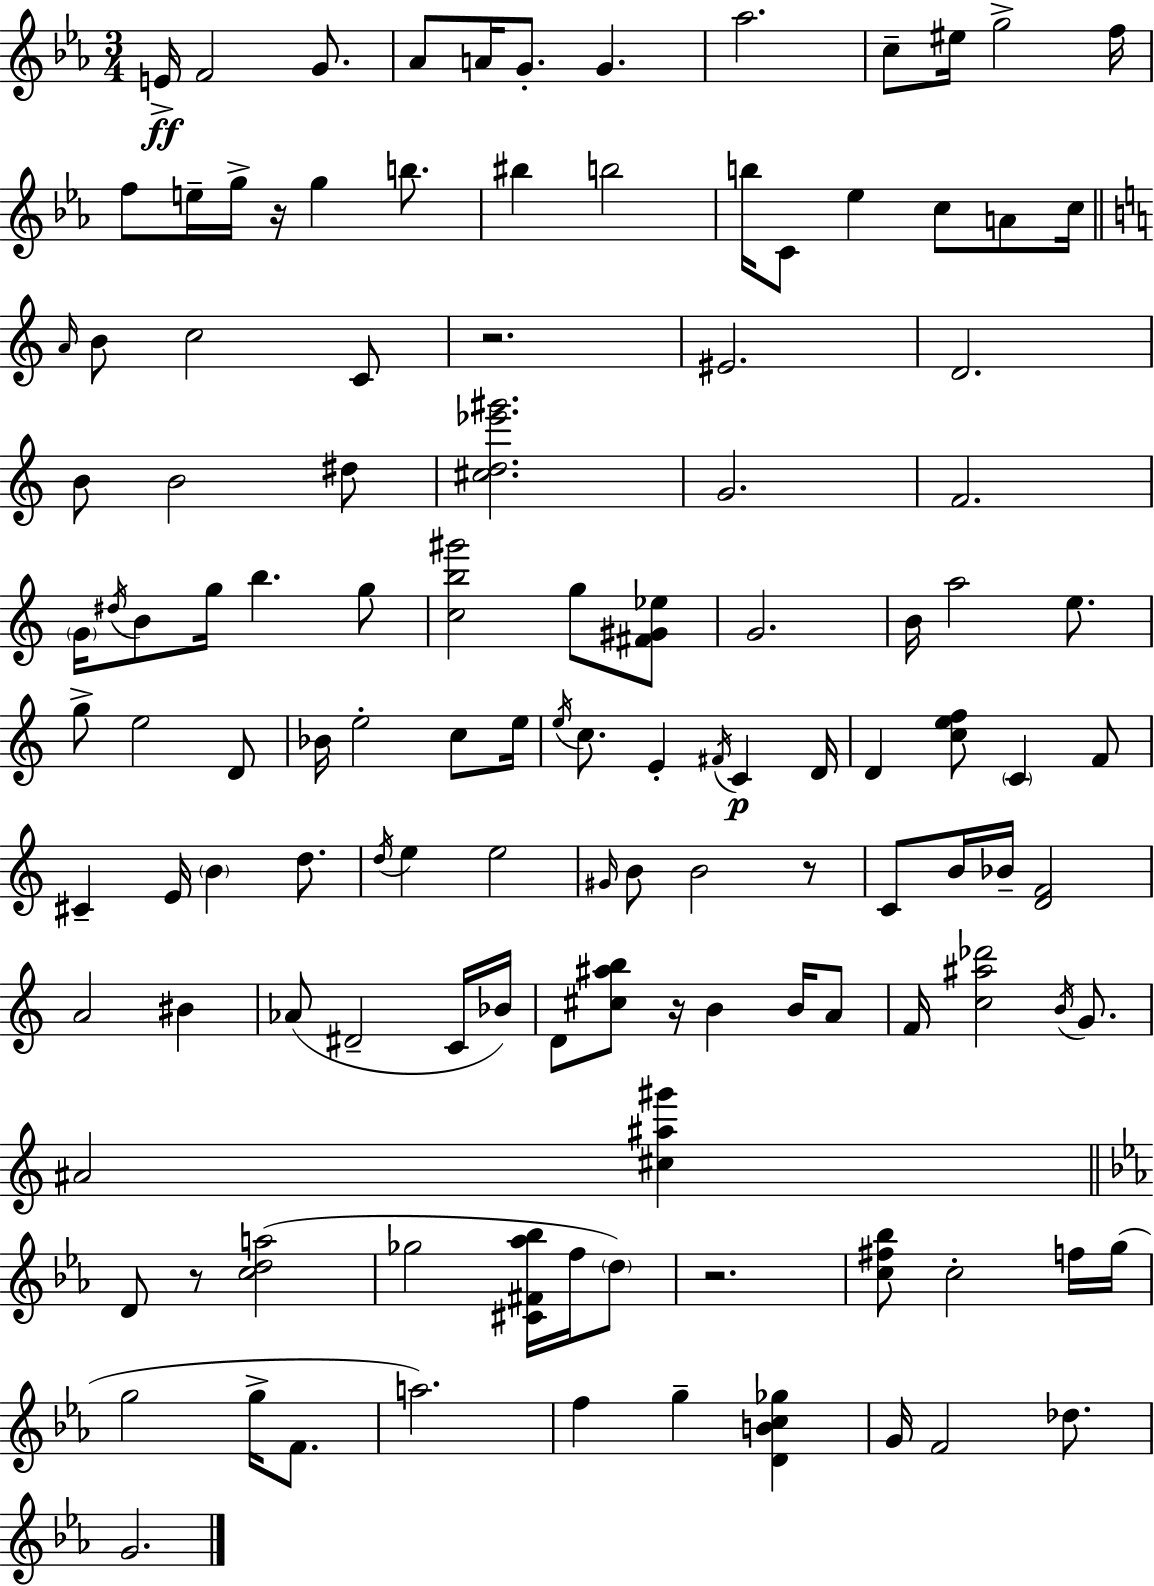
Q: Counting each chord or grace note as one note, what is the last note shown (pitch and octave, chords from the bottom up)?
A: G4